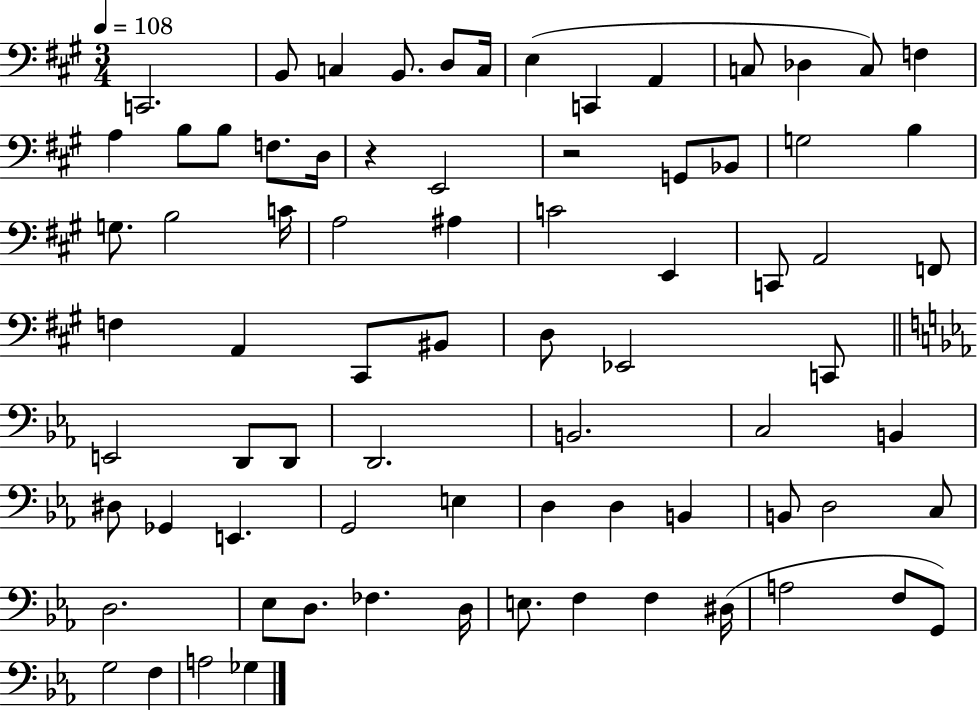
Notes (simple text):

C2/h. B2/e C3/q B2/e. D3/e C3/s E3/q C2/q A2/q C3/e Db3/q C3/e F3/q A3/q B3/e B3/e F3/e. D3/s R/q E2/h R/h G2/e Bb2/e G3/h B3/q G3/e. B3/h C4/s A3/h A#3/q C4/h E2/q C2/e A2/h F2/e F3/q A2/q C#2/e B#2/e D3/e Eb2/h C2/e E2/h D2/e D2/e D2/h. B2/h. C3/h B2/q D#3/e Gb2/q E2/q. G2/h E3/q D3/q D3/q B2/q B2/e D3/h C3/e D3/h. Eb3/e D3/e. Fb3/q. D3/s E3/e. F3/q F3/q D#3/s A3/h F3/e G2/e G3/h F3/q A3/h Gb3/q